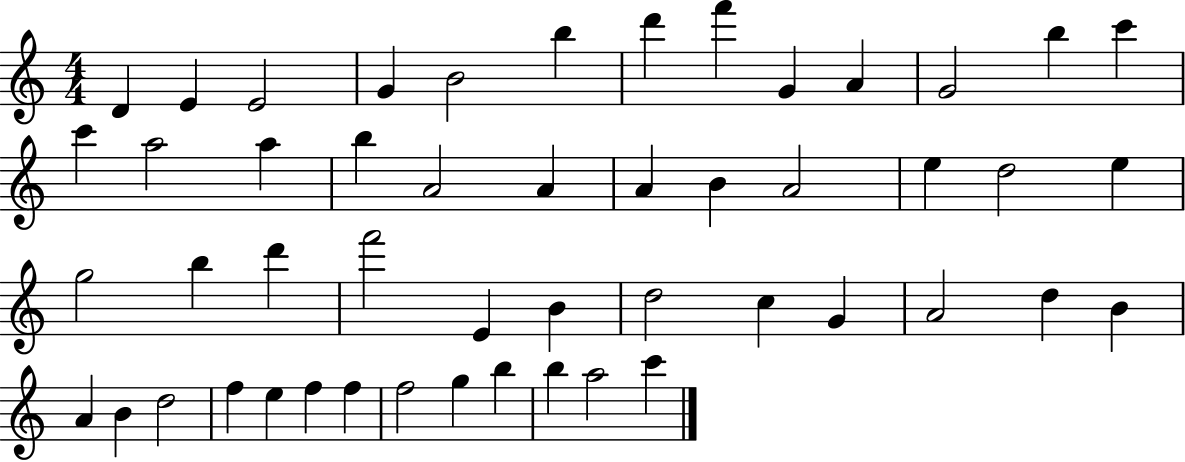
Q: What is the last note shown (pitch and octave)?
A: C6